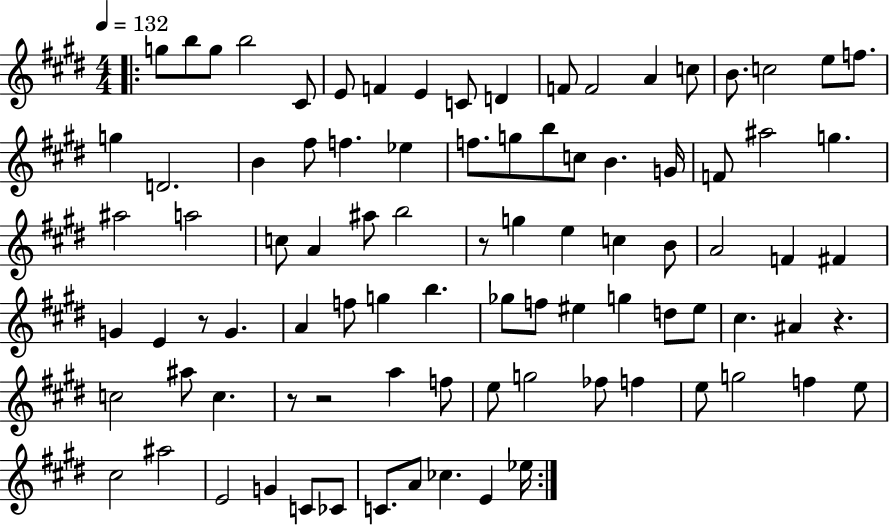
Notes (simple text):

G5/e B5/e G5/e B5/h C#4/e E4/e F4/q E4/q C4/e D4/q F4/e F4/h A4/q C5/e B4/e. C5/h E5/e F5/e. G5/q D4/h. B4/q F#5/e F5/q. Eb5/q F5/e. G5/e B5/e C5/e B4/q. G4/s F4/e A#5/h G5/q. A#5/h A5/h C5/e A4/q A#5/e B5/h R/e G5/q E5/q C5/q B4/e A4/h F4/q F#4/q G4/q E4/q R/e G4/q. A4/q F5/e G5/q B5/q. Gb5/e F5/e E#5/q G5/q D5/e E#5/e C#5/q. A#4/q R/q. C5/h A#5/e C5/q. R/e R/h A5/q F5/e E5/e G5/h Fb5/e F5/q E5/e G5/h F5/q E5/e C#5/h A#5/h E4/h G4/q C4/e Cb4/e C4/e. A4/e Cb5/q. E4/q Eb5/s